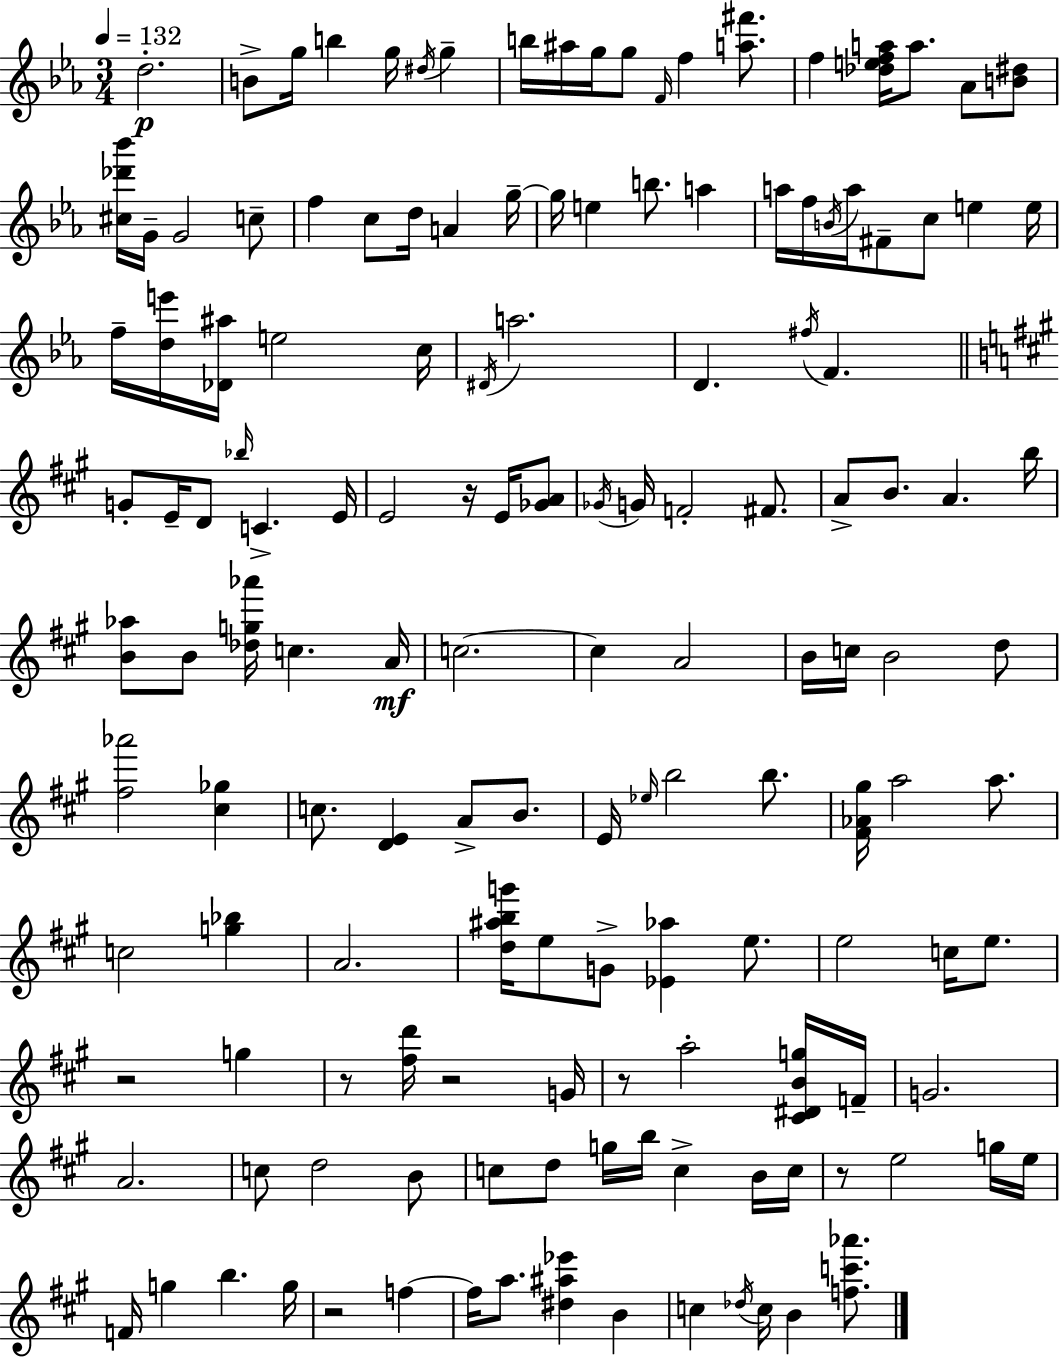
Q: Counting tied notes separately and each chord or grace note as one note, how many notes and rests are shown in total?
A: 145